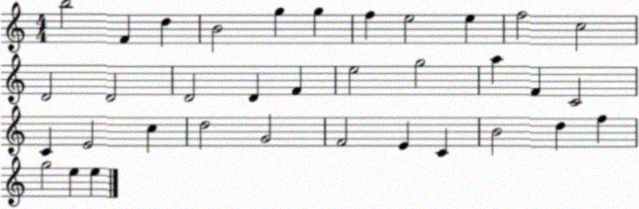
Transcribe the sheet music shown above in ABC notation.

X:1
T:
M:4/4
L:1/8
K:C
b4 F2 d2 | B4 g2 g2 | f2 e4 e2 | f4 c4 |
D4 D4 | D4 D2 F2 | e4 g4 | a2 F2 C4 |
C2 E4 c2 | d4 G4 | F4 E2 C2 | B4 d2 f2 |
g4 e2 e2 |]